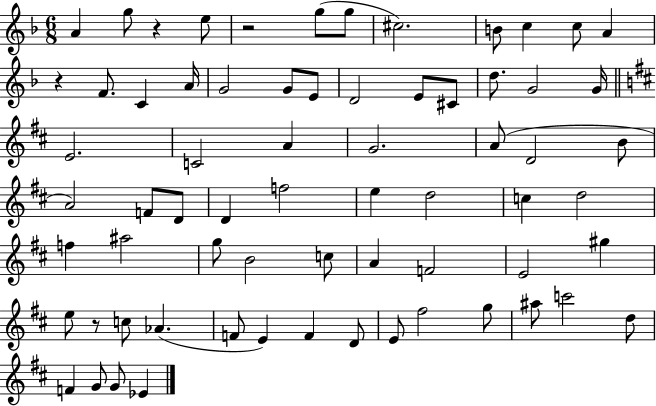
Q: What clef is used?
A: treble